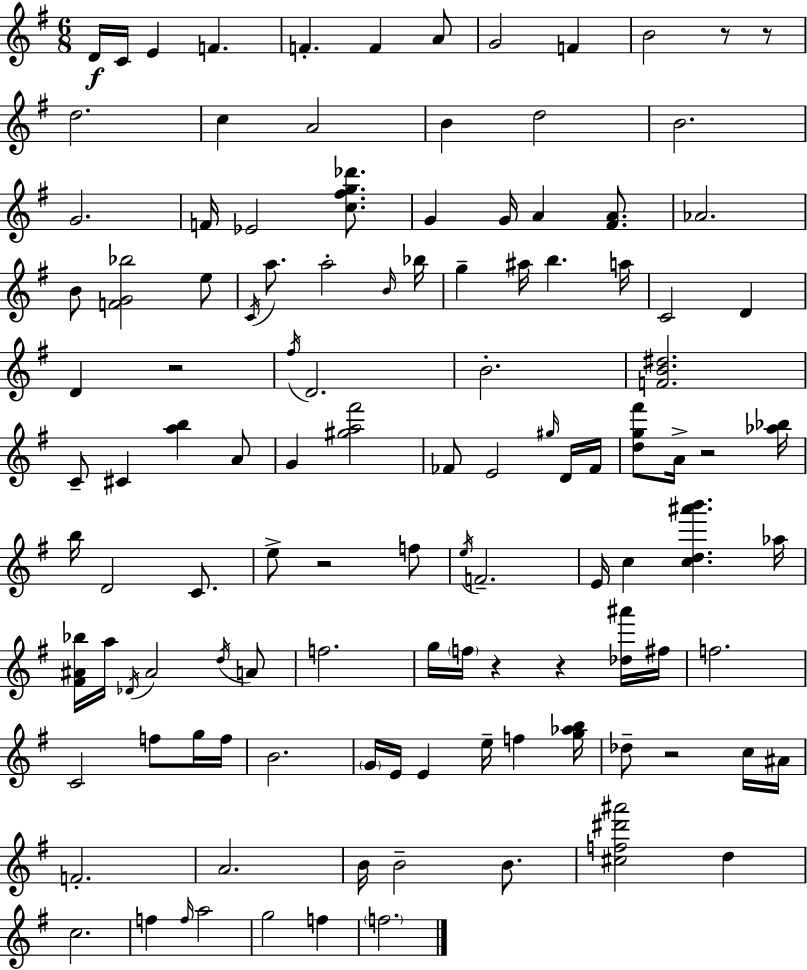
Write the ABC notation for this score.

X:1
T:
M:6/8
L:1/8
K:G
!f!D/2 C/2 E2 =F3 | .=F3 =F2 A | G4 =F2 | B4 z z |
d6 | c2 A4 | B2 d4 | B6 |
G6 | =F/2 _E4 [c^fg_d']3/2 | G2 G/2 A2 [FA]3/2 | _A6 |
B [=FG_b]4 e | {/C/2} a3/2 .a4 {B/2} _b/2 | !tenuto!g2 ^a/2 b3 =a/2 | C4 D2 |
D2 z4 | {/f/2} D6 | .B6 | [=FB^d]6 |
!tenuto!C ^C2 [ab]2 A | G2 [^gaf']4 | _F E4 {^g/2} D/2 _F/2 | [dgf'] !accent!A/2 z4 [_a_b]/2 |
b/2 D4 C3/2 | !accent!e z4 =f | {/e/2} !tenuto!=F6 | E/2 c2 [cd^a'b']3 _a/2 |
[F^A_b]/2 =a/2 {/_D/2} ^A4 {/=d/2} =A | =f6 | g/2 =f/2 z2 z2 [_d^a']/2 ^f/2 | =f6 |
C4 =f g/2 =f/2 | B6 | G/2 E/2 E2 !tenuto!e/2 =f2 [g_ab]/2 | !tenuto!_d z4 c/2 ^A/2 |
.=F6 | A6 | B/2 !tenuto!B4 B3/2 | [^c=f^d'^a']4 =d2 |
c6 | =f2 {=f/2} a4 | g4 =f2 | =f6 |]